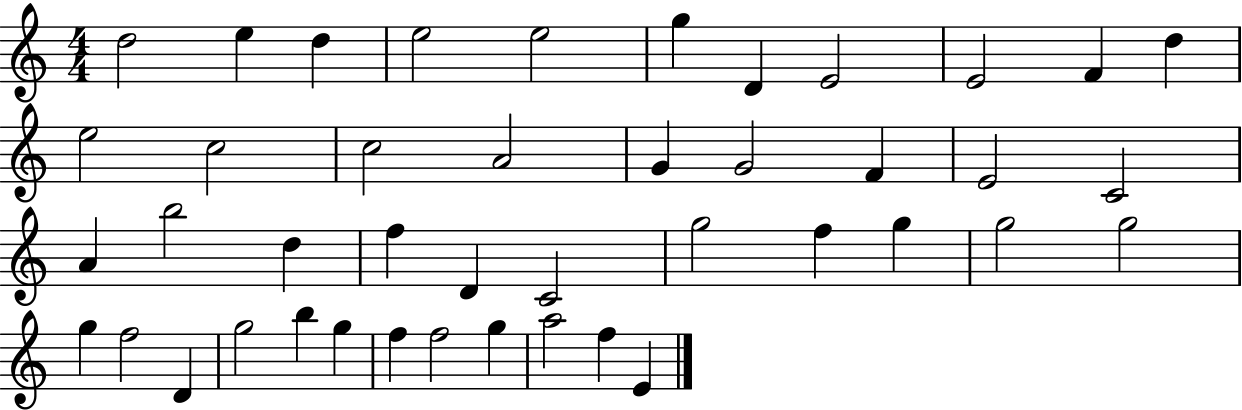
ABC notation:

X:1
T:
M:4/4
L:1/8
K:C
d4 e2 d2 | e4 e4 | g2 D2 E4 | E4 F2 d2 |
e4 c4 | c4 A4 | G2 G4 F2 | E4 C4 |
A2 b4 d2 | f2 D2 C4 | g4 f2 g2 | g4 g4 |
g2 f4 D2 | g4 b2 g2 | f2 f4 g2 | a4 f2 E2 |]